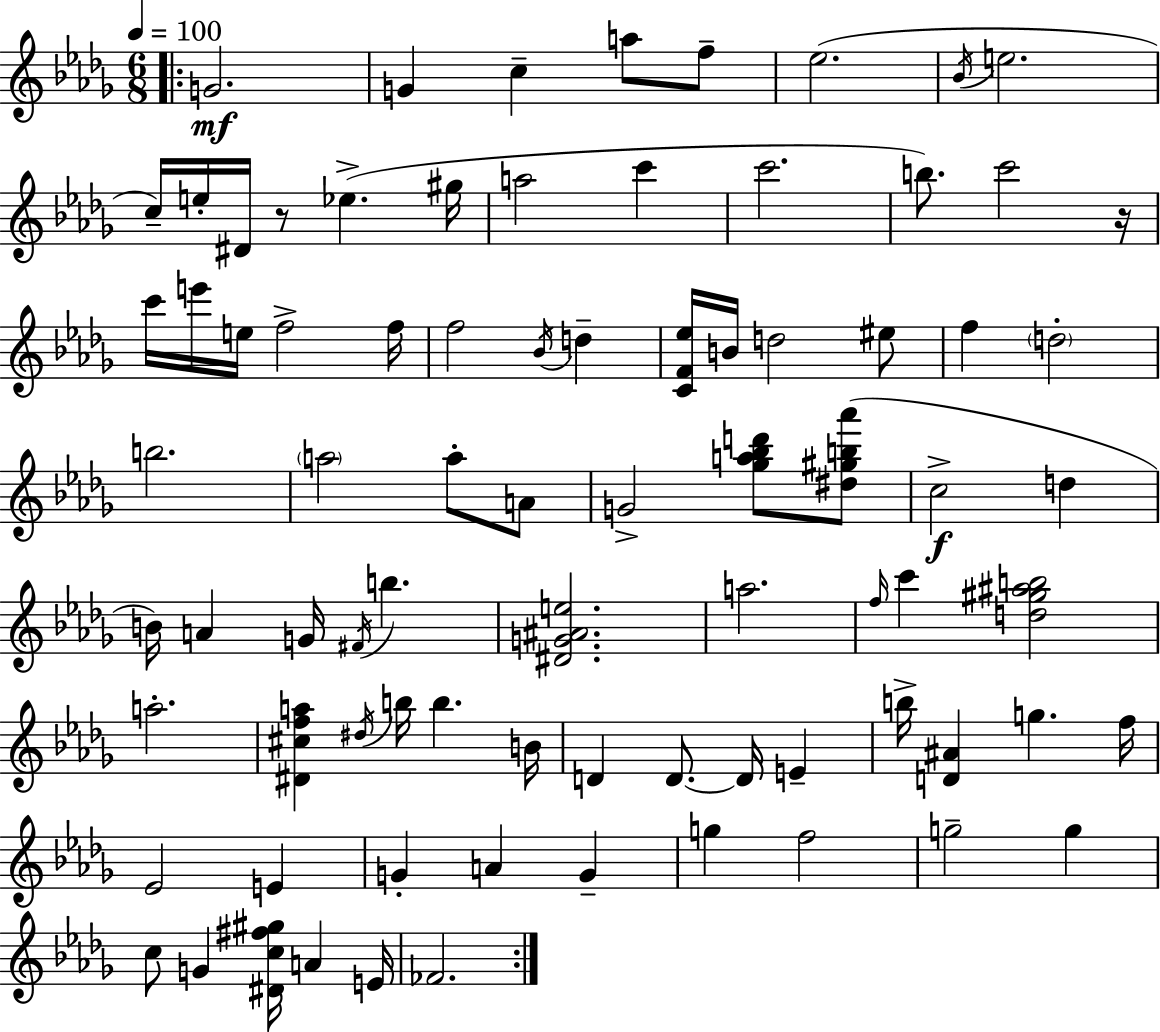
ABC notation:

X:1
T:
M:6/8
L:1/8
Q:1/4=100
K:Bbm
|: !mf!=G6 | =G2 !tenuto!c2 =a !tenuto!f | (e6 | {/B/2} =e6 |
!tenuto!c/2) .=e/2 ^D/2 z (!accent!_e3 ^g/2 | =a4 c'2 | c'6 | =b3/2) c'4 z/2 |
c'/2 =e'/2 =e/2 !accent!f4 f/2 | f4 {/B/2} !tenuto!=d2 | [CFe]/2 =B/2 =d4 ^e | f2 .=d4 |
=b6 | =a4 .=a =A | !accent!=G4 [_g=ab=d'] ([^d^g=b_a'] | !f!!accent!c4 =d2 |
=B/2) =A2 =G/2 {/^F/2} =b3 | [^D=G^A=e]6 | =a6 | {f/2} c'2 [=d^g^a=b]4 |
.=a6 | [^D^cf=a]2 {/^d/2} =b/2 =b3 =B/2 | =D2 =D3/2- =D/2 !tenuto!=E2 | !accent!=b/2 [=D^A]2 =g3 f/2 |
E4 =E2 | .=G2 =A2 !tenuto!=G2 | =g2 f4 | !tenuto!=g4 =g2 |
c =G2 [^Dc^f^g]/2 =A2 =E/2 | _F6 :|